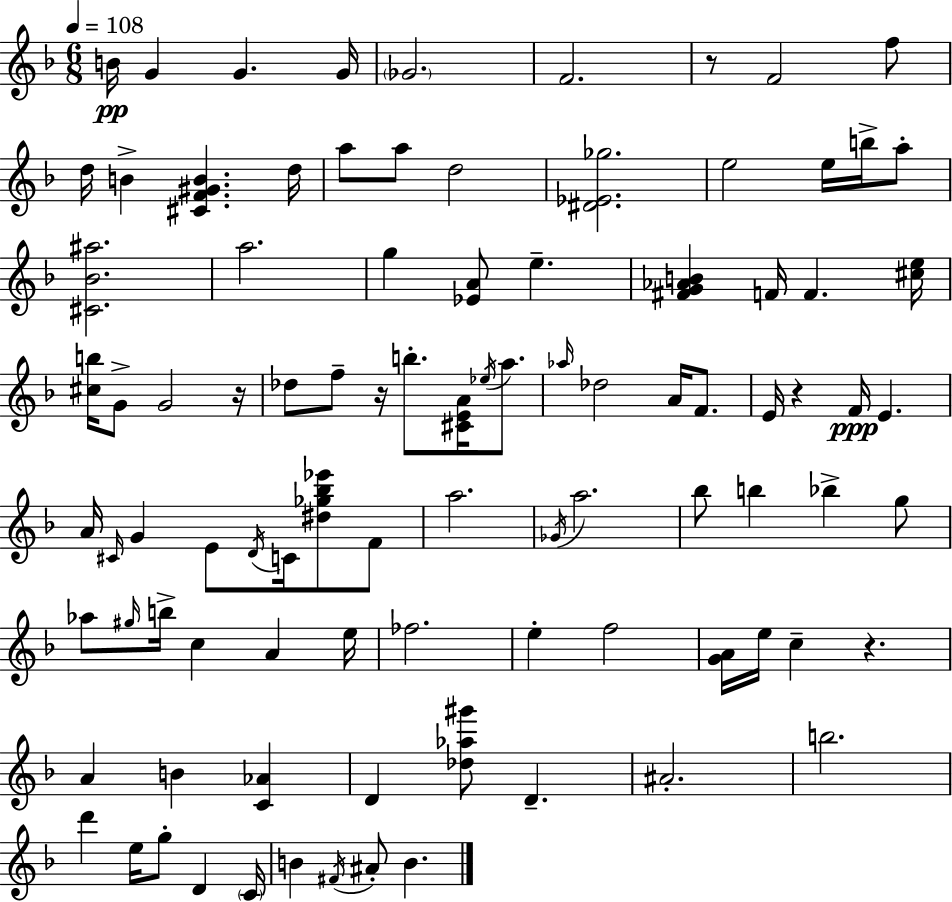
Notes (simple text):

B4/s G4/q G4/q. G4/s Gb4/h. F4/h. R/e F4/h F5/e D5/s B4/q [C#4,F4,G#4,B4]/q. D5/s A5/e A5/e D5/h [D#4,Eb4,Gb5]/h. E5/h E5/s B5/s A5/e [C#4,Bb4,A#5]/h. A5/h. G5/q [Eb4,A4]/e E5/q. [F#4,G4,Ab4,B4]/q F4/s F4/q. [C#5,E5]/s [C#5,B5]/s G4/e G4/h R/s Db5/e F5/e R/s B5/e. [C#4,E4,A4]/s {Eb5/s} A5/e. {Ab5/s} Db5/h A4/s F4/e. E4/s R/q F4/s E4/q. A4/s {C#4/s} G4/q E4/e {D4/s} C4/s [D#5,Gb5,Bb5,Eb6]/e F4/e A5/h. {Gb4/s} A5/h. Bb5/e B5/q Bb5/q G5/e Ab5/e {G#5/s} B5/s C5/q A4/q E5/s Fb5/h. E5/q F5/h [G4,A4]/s E5/s C5/q R/q. A4/q B4/q [C4,Ab4]/q D4/q [Db5,Ab5,G#6]/e D4/q. A#4/h. B5/h. D6/q E5/s G5/e D4/q C4/s B4/q {F#4/s} A#4/e B4/q.